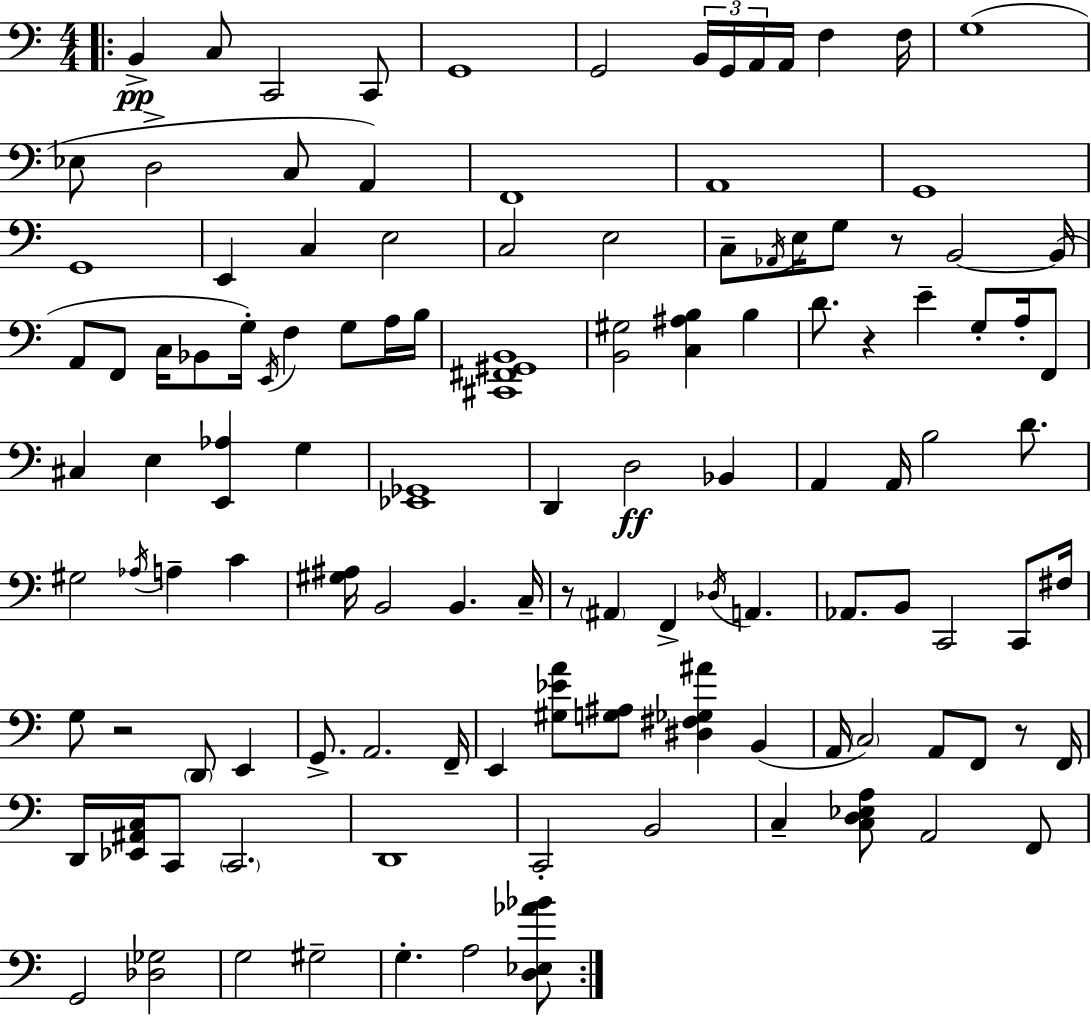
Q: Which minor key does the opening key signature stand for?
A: A minor